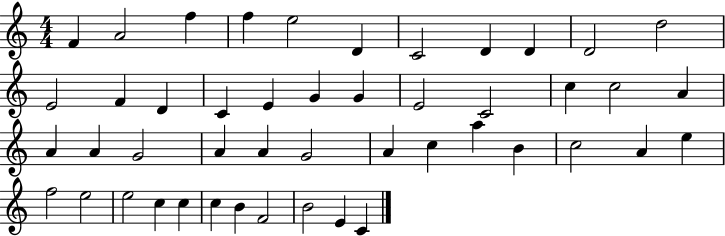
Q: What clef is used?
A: treble